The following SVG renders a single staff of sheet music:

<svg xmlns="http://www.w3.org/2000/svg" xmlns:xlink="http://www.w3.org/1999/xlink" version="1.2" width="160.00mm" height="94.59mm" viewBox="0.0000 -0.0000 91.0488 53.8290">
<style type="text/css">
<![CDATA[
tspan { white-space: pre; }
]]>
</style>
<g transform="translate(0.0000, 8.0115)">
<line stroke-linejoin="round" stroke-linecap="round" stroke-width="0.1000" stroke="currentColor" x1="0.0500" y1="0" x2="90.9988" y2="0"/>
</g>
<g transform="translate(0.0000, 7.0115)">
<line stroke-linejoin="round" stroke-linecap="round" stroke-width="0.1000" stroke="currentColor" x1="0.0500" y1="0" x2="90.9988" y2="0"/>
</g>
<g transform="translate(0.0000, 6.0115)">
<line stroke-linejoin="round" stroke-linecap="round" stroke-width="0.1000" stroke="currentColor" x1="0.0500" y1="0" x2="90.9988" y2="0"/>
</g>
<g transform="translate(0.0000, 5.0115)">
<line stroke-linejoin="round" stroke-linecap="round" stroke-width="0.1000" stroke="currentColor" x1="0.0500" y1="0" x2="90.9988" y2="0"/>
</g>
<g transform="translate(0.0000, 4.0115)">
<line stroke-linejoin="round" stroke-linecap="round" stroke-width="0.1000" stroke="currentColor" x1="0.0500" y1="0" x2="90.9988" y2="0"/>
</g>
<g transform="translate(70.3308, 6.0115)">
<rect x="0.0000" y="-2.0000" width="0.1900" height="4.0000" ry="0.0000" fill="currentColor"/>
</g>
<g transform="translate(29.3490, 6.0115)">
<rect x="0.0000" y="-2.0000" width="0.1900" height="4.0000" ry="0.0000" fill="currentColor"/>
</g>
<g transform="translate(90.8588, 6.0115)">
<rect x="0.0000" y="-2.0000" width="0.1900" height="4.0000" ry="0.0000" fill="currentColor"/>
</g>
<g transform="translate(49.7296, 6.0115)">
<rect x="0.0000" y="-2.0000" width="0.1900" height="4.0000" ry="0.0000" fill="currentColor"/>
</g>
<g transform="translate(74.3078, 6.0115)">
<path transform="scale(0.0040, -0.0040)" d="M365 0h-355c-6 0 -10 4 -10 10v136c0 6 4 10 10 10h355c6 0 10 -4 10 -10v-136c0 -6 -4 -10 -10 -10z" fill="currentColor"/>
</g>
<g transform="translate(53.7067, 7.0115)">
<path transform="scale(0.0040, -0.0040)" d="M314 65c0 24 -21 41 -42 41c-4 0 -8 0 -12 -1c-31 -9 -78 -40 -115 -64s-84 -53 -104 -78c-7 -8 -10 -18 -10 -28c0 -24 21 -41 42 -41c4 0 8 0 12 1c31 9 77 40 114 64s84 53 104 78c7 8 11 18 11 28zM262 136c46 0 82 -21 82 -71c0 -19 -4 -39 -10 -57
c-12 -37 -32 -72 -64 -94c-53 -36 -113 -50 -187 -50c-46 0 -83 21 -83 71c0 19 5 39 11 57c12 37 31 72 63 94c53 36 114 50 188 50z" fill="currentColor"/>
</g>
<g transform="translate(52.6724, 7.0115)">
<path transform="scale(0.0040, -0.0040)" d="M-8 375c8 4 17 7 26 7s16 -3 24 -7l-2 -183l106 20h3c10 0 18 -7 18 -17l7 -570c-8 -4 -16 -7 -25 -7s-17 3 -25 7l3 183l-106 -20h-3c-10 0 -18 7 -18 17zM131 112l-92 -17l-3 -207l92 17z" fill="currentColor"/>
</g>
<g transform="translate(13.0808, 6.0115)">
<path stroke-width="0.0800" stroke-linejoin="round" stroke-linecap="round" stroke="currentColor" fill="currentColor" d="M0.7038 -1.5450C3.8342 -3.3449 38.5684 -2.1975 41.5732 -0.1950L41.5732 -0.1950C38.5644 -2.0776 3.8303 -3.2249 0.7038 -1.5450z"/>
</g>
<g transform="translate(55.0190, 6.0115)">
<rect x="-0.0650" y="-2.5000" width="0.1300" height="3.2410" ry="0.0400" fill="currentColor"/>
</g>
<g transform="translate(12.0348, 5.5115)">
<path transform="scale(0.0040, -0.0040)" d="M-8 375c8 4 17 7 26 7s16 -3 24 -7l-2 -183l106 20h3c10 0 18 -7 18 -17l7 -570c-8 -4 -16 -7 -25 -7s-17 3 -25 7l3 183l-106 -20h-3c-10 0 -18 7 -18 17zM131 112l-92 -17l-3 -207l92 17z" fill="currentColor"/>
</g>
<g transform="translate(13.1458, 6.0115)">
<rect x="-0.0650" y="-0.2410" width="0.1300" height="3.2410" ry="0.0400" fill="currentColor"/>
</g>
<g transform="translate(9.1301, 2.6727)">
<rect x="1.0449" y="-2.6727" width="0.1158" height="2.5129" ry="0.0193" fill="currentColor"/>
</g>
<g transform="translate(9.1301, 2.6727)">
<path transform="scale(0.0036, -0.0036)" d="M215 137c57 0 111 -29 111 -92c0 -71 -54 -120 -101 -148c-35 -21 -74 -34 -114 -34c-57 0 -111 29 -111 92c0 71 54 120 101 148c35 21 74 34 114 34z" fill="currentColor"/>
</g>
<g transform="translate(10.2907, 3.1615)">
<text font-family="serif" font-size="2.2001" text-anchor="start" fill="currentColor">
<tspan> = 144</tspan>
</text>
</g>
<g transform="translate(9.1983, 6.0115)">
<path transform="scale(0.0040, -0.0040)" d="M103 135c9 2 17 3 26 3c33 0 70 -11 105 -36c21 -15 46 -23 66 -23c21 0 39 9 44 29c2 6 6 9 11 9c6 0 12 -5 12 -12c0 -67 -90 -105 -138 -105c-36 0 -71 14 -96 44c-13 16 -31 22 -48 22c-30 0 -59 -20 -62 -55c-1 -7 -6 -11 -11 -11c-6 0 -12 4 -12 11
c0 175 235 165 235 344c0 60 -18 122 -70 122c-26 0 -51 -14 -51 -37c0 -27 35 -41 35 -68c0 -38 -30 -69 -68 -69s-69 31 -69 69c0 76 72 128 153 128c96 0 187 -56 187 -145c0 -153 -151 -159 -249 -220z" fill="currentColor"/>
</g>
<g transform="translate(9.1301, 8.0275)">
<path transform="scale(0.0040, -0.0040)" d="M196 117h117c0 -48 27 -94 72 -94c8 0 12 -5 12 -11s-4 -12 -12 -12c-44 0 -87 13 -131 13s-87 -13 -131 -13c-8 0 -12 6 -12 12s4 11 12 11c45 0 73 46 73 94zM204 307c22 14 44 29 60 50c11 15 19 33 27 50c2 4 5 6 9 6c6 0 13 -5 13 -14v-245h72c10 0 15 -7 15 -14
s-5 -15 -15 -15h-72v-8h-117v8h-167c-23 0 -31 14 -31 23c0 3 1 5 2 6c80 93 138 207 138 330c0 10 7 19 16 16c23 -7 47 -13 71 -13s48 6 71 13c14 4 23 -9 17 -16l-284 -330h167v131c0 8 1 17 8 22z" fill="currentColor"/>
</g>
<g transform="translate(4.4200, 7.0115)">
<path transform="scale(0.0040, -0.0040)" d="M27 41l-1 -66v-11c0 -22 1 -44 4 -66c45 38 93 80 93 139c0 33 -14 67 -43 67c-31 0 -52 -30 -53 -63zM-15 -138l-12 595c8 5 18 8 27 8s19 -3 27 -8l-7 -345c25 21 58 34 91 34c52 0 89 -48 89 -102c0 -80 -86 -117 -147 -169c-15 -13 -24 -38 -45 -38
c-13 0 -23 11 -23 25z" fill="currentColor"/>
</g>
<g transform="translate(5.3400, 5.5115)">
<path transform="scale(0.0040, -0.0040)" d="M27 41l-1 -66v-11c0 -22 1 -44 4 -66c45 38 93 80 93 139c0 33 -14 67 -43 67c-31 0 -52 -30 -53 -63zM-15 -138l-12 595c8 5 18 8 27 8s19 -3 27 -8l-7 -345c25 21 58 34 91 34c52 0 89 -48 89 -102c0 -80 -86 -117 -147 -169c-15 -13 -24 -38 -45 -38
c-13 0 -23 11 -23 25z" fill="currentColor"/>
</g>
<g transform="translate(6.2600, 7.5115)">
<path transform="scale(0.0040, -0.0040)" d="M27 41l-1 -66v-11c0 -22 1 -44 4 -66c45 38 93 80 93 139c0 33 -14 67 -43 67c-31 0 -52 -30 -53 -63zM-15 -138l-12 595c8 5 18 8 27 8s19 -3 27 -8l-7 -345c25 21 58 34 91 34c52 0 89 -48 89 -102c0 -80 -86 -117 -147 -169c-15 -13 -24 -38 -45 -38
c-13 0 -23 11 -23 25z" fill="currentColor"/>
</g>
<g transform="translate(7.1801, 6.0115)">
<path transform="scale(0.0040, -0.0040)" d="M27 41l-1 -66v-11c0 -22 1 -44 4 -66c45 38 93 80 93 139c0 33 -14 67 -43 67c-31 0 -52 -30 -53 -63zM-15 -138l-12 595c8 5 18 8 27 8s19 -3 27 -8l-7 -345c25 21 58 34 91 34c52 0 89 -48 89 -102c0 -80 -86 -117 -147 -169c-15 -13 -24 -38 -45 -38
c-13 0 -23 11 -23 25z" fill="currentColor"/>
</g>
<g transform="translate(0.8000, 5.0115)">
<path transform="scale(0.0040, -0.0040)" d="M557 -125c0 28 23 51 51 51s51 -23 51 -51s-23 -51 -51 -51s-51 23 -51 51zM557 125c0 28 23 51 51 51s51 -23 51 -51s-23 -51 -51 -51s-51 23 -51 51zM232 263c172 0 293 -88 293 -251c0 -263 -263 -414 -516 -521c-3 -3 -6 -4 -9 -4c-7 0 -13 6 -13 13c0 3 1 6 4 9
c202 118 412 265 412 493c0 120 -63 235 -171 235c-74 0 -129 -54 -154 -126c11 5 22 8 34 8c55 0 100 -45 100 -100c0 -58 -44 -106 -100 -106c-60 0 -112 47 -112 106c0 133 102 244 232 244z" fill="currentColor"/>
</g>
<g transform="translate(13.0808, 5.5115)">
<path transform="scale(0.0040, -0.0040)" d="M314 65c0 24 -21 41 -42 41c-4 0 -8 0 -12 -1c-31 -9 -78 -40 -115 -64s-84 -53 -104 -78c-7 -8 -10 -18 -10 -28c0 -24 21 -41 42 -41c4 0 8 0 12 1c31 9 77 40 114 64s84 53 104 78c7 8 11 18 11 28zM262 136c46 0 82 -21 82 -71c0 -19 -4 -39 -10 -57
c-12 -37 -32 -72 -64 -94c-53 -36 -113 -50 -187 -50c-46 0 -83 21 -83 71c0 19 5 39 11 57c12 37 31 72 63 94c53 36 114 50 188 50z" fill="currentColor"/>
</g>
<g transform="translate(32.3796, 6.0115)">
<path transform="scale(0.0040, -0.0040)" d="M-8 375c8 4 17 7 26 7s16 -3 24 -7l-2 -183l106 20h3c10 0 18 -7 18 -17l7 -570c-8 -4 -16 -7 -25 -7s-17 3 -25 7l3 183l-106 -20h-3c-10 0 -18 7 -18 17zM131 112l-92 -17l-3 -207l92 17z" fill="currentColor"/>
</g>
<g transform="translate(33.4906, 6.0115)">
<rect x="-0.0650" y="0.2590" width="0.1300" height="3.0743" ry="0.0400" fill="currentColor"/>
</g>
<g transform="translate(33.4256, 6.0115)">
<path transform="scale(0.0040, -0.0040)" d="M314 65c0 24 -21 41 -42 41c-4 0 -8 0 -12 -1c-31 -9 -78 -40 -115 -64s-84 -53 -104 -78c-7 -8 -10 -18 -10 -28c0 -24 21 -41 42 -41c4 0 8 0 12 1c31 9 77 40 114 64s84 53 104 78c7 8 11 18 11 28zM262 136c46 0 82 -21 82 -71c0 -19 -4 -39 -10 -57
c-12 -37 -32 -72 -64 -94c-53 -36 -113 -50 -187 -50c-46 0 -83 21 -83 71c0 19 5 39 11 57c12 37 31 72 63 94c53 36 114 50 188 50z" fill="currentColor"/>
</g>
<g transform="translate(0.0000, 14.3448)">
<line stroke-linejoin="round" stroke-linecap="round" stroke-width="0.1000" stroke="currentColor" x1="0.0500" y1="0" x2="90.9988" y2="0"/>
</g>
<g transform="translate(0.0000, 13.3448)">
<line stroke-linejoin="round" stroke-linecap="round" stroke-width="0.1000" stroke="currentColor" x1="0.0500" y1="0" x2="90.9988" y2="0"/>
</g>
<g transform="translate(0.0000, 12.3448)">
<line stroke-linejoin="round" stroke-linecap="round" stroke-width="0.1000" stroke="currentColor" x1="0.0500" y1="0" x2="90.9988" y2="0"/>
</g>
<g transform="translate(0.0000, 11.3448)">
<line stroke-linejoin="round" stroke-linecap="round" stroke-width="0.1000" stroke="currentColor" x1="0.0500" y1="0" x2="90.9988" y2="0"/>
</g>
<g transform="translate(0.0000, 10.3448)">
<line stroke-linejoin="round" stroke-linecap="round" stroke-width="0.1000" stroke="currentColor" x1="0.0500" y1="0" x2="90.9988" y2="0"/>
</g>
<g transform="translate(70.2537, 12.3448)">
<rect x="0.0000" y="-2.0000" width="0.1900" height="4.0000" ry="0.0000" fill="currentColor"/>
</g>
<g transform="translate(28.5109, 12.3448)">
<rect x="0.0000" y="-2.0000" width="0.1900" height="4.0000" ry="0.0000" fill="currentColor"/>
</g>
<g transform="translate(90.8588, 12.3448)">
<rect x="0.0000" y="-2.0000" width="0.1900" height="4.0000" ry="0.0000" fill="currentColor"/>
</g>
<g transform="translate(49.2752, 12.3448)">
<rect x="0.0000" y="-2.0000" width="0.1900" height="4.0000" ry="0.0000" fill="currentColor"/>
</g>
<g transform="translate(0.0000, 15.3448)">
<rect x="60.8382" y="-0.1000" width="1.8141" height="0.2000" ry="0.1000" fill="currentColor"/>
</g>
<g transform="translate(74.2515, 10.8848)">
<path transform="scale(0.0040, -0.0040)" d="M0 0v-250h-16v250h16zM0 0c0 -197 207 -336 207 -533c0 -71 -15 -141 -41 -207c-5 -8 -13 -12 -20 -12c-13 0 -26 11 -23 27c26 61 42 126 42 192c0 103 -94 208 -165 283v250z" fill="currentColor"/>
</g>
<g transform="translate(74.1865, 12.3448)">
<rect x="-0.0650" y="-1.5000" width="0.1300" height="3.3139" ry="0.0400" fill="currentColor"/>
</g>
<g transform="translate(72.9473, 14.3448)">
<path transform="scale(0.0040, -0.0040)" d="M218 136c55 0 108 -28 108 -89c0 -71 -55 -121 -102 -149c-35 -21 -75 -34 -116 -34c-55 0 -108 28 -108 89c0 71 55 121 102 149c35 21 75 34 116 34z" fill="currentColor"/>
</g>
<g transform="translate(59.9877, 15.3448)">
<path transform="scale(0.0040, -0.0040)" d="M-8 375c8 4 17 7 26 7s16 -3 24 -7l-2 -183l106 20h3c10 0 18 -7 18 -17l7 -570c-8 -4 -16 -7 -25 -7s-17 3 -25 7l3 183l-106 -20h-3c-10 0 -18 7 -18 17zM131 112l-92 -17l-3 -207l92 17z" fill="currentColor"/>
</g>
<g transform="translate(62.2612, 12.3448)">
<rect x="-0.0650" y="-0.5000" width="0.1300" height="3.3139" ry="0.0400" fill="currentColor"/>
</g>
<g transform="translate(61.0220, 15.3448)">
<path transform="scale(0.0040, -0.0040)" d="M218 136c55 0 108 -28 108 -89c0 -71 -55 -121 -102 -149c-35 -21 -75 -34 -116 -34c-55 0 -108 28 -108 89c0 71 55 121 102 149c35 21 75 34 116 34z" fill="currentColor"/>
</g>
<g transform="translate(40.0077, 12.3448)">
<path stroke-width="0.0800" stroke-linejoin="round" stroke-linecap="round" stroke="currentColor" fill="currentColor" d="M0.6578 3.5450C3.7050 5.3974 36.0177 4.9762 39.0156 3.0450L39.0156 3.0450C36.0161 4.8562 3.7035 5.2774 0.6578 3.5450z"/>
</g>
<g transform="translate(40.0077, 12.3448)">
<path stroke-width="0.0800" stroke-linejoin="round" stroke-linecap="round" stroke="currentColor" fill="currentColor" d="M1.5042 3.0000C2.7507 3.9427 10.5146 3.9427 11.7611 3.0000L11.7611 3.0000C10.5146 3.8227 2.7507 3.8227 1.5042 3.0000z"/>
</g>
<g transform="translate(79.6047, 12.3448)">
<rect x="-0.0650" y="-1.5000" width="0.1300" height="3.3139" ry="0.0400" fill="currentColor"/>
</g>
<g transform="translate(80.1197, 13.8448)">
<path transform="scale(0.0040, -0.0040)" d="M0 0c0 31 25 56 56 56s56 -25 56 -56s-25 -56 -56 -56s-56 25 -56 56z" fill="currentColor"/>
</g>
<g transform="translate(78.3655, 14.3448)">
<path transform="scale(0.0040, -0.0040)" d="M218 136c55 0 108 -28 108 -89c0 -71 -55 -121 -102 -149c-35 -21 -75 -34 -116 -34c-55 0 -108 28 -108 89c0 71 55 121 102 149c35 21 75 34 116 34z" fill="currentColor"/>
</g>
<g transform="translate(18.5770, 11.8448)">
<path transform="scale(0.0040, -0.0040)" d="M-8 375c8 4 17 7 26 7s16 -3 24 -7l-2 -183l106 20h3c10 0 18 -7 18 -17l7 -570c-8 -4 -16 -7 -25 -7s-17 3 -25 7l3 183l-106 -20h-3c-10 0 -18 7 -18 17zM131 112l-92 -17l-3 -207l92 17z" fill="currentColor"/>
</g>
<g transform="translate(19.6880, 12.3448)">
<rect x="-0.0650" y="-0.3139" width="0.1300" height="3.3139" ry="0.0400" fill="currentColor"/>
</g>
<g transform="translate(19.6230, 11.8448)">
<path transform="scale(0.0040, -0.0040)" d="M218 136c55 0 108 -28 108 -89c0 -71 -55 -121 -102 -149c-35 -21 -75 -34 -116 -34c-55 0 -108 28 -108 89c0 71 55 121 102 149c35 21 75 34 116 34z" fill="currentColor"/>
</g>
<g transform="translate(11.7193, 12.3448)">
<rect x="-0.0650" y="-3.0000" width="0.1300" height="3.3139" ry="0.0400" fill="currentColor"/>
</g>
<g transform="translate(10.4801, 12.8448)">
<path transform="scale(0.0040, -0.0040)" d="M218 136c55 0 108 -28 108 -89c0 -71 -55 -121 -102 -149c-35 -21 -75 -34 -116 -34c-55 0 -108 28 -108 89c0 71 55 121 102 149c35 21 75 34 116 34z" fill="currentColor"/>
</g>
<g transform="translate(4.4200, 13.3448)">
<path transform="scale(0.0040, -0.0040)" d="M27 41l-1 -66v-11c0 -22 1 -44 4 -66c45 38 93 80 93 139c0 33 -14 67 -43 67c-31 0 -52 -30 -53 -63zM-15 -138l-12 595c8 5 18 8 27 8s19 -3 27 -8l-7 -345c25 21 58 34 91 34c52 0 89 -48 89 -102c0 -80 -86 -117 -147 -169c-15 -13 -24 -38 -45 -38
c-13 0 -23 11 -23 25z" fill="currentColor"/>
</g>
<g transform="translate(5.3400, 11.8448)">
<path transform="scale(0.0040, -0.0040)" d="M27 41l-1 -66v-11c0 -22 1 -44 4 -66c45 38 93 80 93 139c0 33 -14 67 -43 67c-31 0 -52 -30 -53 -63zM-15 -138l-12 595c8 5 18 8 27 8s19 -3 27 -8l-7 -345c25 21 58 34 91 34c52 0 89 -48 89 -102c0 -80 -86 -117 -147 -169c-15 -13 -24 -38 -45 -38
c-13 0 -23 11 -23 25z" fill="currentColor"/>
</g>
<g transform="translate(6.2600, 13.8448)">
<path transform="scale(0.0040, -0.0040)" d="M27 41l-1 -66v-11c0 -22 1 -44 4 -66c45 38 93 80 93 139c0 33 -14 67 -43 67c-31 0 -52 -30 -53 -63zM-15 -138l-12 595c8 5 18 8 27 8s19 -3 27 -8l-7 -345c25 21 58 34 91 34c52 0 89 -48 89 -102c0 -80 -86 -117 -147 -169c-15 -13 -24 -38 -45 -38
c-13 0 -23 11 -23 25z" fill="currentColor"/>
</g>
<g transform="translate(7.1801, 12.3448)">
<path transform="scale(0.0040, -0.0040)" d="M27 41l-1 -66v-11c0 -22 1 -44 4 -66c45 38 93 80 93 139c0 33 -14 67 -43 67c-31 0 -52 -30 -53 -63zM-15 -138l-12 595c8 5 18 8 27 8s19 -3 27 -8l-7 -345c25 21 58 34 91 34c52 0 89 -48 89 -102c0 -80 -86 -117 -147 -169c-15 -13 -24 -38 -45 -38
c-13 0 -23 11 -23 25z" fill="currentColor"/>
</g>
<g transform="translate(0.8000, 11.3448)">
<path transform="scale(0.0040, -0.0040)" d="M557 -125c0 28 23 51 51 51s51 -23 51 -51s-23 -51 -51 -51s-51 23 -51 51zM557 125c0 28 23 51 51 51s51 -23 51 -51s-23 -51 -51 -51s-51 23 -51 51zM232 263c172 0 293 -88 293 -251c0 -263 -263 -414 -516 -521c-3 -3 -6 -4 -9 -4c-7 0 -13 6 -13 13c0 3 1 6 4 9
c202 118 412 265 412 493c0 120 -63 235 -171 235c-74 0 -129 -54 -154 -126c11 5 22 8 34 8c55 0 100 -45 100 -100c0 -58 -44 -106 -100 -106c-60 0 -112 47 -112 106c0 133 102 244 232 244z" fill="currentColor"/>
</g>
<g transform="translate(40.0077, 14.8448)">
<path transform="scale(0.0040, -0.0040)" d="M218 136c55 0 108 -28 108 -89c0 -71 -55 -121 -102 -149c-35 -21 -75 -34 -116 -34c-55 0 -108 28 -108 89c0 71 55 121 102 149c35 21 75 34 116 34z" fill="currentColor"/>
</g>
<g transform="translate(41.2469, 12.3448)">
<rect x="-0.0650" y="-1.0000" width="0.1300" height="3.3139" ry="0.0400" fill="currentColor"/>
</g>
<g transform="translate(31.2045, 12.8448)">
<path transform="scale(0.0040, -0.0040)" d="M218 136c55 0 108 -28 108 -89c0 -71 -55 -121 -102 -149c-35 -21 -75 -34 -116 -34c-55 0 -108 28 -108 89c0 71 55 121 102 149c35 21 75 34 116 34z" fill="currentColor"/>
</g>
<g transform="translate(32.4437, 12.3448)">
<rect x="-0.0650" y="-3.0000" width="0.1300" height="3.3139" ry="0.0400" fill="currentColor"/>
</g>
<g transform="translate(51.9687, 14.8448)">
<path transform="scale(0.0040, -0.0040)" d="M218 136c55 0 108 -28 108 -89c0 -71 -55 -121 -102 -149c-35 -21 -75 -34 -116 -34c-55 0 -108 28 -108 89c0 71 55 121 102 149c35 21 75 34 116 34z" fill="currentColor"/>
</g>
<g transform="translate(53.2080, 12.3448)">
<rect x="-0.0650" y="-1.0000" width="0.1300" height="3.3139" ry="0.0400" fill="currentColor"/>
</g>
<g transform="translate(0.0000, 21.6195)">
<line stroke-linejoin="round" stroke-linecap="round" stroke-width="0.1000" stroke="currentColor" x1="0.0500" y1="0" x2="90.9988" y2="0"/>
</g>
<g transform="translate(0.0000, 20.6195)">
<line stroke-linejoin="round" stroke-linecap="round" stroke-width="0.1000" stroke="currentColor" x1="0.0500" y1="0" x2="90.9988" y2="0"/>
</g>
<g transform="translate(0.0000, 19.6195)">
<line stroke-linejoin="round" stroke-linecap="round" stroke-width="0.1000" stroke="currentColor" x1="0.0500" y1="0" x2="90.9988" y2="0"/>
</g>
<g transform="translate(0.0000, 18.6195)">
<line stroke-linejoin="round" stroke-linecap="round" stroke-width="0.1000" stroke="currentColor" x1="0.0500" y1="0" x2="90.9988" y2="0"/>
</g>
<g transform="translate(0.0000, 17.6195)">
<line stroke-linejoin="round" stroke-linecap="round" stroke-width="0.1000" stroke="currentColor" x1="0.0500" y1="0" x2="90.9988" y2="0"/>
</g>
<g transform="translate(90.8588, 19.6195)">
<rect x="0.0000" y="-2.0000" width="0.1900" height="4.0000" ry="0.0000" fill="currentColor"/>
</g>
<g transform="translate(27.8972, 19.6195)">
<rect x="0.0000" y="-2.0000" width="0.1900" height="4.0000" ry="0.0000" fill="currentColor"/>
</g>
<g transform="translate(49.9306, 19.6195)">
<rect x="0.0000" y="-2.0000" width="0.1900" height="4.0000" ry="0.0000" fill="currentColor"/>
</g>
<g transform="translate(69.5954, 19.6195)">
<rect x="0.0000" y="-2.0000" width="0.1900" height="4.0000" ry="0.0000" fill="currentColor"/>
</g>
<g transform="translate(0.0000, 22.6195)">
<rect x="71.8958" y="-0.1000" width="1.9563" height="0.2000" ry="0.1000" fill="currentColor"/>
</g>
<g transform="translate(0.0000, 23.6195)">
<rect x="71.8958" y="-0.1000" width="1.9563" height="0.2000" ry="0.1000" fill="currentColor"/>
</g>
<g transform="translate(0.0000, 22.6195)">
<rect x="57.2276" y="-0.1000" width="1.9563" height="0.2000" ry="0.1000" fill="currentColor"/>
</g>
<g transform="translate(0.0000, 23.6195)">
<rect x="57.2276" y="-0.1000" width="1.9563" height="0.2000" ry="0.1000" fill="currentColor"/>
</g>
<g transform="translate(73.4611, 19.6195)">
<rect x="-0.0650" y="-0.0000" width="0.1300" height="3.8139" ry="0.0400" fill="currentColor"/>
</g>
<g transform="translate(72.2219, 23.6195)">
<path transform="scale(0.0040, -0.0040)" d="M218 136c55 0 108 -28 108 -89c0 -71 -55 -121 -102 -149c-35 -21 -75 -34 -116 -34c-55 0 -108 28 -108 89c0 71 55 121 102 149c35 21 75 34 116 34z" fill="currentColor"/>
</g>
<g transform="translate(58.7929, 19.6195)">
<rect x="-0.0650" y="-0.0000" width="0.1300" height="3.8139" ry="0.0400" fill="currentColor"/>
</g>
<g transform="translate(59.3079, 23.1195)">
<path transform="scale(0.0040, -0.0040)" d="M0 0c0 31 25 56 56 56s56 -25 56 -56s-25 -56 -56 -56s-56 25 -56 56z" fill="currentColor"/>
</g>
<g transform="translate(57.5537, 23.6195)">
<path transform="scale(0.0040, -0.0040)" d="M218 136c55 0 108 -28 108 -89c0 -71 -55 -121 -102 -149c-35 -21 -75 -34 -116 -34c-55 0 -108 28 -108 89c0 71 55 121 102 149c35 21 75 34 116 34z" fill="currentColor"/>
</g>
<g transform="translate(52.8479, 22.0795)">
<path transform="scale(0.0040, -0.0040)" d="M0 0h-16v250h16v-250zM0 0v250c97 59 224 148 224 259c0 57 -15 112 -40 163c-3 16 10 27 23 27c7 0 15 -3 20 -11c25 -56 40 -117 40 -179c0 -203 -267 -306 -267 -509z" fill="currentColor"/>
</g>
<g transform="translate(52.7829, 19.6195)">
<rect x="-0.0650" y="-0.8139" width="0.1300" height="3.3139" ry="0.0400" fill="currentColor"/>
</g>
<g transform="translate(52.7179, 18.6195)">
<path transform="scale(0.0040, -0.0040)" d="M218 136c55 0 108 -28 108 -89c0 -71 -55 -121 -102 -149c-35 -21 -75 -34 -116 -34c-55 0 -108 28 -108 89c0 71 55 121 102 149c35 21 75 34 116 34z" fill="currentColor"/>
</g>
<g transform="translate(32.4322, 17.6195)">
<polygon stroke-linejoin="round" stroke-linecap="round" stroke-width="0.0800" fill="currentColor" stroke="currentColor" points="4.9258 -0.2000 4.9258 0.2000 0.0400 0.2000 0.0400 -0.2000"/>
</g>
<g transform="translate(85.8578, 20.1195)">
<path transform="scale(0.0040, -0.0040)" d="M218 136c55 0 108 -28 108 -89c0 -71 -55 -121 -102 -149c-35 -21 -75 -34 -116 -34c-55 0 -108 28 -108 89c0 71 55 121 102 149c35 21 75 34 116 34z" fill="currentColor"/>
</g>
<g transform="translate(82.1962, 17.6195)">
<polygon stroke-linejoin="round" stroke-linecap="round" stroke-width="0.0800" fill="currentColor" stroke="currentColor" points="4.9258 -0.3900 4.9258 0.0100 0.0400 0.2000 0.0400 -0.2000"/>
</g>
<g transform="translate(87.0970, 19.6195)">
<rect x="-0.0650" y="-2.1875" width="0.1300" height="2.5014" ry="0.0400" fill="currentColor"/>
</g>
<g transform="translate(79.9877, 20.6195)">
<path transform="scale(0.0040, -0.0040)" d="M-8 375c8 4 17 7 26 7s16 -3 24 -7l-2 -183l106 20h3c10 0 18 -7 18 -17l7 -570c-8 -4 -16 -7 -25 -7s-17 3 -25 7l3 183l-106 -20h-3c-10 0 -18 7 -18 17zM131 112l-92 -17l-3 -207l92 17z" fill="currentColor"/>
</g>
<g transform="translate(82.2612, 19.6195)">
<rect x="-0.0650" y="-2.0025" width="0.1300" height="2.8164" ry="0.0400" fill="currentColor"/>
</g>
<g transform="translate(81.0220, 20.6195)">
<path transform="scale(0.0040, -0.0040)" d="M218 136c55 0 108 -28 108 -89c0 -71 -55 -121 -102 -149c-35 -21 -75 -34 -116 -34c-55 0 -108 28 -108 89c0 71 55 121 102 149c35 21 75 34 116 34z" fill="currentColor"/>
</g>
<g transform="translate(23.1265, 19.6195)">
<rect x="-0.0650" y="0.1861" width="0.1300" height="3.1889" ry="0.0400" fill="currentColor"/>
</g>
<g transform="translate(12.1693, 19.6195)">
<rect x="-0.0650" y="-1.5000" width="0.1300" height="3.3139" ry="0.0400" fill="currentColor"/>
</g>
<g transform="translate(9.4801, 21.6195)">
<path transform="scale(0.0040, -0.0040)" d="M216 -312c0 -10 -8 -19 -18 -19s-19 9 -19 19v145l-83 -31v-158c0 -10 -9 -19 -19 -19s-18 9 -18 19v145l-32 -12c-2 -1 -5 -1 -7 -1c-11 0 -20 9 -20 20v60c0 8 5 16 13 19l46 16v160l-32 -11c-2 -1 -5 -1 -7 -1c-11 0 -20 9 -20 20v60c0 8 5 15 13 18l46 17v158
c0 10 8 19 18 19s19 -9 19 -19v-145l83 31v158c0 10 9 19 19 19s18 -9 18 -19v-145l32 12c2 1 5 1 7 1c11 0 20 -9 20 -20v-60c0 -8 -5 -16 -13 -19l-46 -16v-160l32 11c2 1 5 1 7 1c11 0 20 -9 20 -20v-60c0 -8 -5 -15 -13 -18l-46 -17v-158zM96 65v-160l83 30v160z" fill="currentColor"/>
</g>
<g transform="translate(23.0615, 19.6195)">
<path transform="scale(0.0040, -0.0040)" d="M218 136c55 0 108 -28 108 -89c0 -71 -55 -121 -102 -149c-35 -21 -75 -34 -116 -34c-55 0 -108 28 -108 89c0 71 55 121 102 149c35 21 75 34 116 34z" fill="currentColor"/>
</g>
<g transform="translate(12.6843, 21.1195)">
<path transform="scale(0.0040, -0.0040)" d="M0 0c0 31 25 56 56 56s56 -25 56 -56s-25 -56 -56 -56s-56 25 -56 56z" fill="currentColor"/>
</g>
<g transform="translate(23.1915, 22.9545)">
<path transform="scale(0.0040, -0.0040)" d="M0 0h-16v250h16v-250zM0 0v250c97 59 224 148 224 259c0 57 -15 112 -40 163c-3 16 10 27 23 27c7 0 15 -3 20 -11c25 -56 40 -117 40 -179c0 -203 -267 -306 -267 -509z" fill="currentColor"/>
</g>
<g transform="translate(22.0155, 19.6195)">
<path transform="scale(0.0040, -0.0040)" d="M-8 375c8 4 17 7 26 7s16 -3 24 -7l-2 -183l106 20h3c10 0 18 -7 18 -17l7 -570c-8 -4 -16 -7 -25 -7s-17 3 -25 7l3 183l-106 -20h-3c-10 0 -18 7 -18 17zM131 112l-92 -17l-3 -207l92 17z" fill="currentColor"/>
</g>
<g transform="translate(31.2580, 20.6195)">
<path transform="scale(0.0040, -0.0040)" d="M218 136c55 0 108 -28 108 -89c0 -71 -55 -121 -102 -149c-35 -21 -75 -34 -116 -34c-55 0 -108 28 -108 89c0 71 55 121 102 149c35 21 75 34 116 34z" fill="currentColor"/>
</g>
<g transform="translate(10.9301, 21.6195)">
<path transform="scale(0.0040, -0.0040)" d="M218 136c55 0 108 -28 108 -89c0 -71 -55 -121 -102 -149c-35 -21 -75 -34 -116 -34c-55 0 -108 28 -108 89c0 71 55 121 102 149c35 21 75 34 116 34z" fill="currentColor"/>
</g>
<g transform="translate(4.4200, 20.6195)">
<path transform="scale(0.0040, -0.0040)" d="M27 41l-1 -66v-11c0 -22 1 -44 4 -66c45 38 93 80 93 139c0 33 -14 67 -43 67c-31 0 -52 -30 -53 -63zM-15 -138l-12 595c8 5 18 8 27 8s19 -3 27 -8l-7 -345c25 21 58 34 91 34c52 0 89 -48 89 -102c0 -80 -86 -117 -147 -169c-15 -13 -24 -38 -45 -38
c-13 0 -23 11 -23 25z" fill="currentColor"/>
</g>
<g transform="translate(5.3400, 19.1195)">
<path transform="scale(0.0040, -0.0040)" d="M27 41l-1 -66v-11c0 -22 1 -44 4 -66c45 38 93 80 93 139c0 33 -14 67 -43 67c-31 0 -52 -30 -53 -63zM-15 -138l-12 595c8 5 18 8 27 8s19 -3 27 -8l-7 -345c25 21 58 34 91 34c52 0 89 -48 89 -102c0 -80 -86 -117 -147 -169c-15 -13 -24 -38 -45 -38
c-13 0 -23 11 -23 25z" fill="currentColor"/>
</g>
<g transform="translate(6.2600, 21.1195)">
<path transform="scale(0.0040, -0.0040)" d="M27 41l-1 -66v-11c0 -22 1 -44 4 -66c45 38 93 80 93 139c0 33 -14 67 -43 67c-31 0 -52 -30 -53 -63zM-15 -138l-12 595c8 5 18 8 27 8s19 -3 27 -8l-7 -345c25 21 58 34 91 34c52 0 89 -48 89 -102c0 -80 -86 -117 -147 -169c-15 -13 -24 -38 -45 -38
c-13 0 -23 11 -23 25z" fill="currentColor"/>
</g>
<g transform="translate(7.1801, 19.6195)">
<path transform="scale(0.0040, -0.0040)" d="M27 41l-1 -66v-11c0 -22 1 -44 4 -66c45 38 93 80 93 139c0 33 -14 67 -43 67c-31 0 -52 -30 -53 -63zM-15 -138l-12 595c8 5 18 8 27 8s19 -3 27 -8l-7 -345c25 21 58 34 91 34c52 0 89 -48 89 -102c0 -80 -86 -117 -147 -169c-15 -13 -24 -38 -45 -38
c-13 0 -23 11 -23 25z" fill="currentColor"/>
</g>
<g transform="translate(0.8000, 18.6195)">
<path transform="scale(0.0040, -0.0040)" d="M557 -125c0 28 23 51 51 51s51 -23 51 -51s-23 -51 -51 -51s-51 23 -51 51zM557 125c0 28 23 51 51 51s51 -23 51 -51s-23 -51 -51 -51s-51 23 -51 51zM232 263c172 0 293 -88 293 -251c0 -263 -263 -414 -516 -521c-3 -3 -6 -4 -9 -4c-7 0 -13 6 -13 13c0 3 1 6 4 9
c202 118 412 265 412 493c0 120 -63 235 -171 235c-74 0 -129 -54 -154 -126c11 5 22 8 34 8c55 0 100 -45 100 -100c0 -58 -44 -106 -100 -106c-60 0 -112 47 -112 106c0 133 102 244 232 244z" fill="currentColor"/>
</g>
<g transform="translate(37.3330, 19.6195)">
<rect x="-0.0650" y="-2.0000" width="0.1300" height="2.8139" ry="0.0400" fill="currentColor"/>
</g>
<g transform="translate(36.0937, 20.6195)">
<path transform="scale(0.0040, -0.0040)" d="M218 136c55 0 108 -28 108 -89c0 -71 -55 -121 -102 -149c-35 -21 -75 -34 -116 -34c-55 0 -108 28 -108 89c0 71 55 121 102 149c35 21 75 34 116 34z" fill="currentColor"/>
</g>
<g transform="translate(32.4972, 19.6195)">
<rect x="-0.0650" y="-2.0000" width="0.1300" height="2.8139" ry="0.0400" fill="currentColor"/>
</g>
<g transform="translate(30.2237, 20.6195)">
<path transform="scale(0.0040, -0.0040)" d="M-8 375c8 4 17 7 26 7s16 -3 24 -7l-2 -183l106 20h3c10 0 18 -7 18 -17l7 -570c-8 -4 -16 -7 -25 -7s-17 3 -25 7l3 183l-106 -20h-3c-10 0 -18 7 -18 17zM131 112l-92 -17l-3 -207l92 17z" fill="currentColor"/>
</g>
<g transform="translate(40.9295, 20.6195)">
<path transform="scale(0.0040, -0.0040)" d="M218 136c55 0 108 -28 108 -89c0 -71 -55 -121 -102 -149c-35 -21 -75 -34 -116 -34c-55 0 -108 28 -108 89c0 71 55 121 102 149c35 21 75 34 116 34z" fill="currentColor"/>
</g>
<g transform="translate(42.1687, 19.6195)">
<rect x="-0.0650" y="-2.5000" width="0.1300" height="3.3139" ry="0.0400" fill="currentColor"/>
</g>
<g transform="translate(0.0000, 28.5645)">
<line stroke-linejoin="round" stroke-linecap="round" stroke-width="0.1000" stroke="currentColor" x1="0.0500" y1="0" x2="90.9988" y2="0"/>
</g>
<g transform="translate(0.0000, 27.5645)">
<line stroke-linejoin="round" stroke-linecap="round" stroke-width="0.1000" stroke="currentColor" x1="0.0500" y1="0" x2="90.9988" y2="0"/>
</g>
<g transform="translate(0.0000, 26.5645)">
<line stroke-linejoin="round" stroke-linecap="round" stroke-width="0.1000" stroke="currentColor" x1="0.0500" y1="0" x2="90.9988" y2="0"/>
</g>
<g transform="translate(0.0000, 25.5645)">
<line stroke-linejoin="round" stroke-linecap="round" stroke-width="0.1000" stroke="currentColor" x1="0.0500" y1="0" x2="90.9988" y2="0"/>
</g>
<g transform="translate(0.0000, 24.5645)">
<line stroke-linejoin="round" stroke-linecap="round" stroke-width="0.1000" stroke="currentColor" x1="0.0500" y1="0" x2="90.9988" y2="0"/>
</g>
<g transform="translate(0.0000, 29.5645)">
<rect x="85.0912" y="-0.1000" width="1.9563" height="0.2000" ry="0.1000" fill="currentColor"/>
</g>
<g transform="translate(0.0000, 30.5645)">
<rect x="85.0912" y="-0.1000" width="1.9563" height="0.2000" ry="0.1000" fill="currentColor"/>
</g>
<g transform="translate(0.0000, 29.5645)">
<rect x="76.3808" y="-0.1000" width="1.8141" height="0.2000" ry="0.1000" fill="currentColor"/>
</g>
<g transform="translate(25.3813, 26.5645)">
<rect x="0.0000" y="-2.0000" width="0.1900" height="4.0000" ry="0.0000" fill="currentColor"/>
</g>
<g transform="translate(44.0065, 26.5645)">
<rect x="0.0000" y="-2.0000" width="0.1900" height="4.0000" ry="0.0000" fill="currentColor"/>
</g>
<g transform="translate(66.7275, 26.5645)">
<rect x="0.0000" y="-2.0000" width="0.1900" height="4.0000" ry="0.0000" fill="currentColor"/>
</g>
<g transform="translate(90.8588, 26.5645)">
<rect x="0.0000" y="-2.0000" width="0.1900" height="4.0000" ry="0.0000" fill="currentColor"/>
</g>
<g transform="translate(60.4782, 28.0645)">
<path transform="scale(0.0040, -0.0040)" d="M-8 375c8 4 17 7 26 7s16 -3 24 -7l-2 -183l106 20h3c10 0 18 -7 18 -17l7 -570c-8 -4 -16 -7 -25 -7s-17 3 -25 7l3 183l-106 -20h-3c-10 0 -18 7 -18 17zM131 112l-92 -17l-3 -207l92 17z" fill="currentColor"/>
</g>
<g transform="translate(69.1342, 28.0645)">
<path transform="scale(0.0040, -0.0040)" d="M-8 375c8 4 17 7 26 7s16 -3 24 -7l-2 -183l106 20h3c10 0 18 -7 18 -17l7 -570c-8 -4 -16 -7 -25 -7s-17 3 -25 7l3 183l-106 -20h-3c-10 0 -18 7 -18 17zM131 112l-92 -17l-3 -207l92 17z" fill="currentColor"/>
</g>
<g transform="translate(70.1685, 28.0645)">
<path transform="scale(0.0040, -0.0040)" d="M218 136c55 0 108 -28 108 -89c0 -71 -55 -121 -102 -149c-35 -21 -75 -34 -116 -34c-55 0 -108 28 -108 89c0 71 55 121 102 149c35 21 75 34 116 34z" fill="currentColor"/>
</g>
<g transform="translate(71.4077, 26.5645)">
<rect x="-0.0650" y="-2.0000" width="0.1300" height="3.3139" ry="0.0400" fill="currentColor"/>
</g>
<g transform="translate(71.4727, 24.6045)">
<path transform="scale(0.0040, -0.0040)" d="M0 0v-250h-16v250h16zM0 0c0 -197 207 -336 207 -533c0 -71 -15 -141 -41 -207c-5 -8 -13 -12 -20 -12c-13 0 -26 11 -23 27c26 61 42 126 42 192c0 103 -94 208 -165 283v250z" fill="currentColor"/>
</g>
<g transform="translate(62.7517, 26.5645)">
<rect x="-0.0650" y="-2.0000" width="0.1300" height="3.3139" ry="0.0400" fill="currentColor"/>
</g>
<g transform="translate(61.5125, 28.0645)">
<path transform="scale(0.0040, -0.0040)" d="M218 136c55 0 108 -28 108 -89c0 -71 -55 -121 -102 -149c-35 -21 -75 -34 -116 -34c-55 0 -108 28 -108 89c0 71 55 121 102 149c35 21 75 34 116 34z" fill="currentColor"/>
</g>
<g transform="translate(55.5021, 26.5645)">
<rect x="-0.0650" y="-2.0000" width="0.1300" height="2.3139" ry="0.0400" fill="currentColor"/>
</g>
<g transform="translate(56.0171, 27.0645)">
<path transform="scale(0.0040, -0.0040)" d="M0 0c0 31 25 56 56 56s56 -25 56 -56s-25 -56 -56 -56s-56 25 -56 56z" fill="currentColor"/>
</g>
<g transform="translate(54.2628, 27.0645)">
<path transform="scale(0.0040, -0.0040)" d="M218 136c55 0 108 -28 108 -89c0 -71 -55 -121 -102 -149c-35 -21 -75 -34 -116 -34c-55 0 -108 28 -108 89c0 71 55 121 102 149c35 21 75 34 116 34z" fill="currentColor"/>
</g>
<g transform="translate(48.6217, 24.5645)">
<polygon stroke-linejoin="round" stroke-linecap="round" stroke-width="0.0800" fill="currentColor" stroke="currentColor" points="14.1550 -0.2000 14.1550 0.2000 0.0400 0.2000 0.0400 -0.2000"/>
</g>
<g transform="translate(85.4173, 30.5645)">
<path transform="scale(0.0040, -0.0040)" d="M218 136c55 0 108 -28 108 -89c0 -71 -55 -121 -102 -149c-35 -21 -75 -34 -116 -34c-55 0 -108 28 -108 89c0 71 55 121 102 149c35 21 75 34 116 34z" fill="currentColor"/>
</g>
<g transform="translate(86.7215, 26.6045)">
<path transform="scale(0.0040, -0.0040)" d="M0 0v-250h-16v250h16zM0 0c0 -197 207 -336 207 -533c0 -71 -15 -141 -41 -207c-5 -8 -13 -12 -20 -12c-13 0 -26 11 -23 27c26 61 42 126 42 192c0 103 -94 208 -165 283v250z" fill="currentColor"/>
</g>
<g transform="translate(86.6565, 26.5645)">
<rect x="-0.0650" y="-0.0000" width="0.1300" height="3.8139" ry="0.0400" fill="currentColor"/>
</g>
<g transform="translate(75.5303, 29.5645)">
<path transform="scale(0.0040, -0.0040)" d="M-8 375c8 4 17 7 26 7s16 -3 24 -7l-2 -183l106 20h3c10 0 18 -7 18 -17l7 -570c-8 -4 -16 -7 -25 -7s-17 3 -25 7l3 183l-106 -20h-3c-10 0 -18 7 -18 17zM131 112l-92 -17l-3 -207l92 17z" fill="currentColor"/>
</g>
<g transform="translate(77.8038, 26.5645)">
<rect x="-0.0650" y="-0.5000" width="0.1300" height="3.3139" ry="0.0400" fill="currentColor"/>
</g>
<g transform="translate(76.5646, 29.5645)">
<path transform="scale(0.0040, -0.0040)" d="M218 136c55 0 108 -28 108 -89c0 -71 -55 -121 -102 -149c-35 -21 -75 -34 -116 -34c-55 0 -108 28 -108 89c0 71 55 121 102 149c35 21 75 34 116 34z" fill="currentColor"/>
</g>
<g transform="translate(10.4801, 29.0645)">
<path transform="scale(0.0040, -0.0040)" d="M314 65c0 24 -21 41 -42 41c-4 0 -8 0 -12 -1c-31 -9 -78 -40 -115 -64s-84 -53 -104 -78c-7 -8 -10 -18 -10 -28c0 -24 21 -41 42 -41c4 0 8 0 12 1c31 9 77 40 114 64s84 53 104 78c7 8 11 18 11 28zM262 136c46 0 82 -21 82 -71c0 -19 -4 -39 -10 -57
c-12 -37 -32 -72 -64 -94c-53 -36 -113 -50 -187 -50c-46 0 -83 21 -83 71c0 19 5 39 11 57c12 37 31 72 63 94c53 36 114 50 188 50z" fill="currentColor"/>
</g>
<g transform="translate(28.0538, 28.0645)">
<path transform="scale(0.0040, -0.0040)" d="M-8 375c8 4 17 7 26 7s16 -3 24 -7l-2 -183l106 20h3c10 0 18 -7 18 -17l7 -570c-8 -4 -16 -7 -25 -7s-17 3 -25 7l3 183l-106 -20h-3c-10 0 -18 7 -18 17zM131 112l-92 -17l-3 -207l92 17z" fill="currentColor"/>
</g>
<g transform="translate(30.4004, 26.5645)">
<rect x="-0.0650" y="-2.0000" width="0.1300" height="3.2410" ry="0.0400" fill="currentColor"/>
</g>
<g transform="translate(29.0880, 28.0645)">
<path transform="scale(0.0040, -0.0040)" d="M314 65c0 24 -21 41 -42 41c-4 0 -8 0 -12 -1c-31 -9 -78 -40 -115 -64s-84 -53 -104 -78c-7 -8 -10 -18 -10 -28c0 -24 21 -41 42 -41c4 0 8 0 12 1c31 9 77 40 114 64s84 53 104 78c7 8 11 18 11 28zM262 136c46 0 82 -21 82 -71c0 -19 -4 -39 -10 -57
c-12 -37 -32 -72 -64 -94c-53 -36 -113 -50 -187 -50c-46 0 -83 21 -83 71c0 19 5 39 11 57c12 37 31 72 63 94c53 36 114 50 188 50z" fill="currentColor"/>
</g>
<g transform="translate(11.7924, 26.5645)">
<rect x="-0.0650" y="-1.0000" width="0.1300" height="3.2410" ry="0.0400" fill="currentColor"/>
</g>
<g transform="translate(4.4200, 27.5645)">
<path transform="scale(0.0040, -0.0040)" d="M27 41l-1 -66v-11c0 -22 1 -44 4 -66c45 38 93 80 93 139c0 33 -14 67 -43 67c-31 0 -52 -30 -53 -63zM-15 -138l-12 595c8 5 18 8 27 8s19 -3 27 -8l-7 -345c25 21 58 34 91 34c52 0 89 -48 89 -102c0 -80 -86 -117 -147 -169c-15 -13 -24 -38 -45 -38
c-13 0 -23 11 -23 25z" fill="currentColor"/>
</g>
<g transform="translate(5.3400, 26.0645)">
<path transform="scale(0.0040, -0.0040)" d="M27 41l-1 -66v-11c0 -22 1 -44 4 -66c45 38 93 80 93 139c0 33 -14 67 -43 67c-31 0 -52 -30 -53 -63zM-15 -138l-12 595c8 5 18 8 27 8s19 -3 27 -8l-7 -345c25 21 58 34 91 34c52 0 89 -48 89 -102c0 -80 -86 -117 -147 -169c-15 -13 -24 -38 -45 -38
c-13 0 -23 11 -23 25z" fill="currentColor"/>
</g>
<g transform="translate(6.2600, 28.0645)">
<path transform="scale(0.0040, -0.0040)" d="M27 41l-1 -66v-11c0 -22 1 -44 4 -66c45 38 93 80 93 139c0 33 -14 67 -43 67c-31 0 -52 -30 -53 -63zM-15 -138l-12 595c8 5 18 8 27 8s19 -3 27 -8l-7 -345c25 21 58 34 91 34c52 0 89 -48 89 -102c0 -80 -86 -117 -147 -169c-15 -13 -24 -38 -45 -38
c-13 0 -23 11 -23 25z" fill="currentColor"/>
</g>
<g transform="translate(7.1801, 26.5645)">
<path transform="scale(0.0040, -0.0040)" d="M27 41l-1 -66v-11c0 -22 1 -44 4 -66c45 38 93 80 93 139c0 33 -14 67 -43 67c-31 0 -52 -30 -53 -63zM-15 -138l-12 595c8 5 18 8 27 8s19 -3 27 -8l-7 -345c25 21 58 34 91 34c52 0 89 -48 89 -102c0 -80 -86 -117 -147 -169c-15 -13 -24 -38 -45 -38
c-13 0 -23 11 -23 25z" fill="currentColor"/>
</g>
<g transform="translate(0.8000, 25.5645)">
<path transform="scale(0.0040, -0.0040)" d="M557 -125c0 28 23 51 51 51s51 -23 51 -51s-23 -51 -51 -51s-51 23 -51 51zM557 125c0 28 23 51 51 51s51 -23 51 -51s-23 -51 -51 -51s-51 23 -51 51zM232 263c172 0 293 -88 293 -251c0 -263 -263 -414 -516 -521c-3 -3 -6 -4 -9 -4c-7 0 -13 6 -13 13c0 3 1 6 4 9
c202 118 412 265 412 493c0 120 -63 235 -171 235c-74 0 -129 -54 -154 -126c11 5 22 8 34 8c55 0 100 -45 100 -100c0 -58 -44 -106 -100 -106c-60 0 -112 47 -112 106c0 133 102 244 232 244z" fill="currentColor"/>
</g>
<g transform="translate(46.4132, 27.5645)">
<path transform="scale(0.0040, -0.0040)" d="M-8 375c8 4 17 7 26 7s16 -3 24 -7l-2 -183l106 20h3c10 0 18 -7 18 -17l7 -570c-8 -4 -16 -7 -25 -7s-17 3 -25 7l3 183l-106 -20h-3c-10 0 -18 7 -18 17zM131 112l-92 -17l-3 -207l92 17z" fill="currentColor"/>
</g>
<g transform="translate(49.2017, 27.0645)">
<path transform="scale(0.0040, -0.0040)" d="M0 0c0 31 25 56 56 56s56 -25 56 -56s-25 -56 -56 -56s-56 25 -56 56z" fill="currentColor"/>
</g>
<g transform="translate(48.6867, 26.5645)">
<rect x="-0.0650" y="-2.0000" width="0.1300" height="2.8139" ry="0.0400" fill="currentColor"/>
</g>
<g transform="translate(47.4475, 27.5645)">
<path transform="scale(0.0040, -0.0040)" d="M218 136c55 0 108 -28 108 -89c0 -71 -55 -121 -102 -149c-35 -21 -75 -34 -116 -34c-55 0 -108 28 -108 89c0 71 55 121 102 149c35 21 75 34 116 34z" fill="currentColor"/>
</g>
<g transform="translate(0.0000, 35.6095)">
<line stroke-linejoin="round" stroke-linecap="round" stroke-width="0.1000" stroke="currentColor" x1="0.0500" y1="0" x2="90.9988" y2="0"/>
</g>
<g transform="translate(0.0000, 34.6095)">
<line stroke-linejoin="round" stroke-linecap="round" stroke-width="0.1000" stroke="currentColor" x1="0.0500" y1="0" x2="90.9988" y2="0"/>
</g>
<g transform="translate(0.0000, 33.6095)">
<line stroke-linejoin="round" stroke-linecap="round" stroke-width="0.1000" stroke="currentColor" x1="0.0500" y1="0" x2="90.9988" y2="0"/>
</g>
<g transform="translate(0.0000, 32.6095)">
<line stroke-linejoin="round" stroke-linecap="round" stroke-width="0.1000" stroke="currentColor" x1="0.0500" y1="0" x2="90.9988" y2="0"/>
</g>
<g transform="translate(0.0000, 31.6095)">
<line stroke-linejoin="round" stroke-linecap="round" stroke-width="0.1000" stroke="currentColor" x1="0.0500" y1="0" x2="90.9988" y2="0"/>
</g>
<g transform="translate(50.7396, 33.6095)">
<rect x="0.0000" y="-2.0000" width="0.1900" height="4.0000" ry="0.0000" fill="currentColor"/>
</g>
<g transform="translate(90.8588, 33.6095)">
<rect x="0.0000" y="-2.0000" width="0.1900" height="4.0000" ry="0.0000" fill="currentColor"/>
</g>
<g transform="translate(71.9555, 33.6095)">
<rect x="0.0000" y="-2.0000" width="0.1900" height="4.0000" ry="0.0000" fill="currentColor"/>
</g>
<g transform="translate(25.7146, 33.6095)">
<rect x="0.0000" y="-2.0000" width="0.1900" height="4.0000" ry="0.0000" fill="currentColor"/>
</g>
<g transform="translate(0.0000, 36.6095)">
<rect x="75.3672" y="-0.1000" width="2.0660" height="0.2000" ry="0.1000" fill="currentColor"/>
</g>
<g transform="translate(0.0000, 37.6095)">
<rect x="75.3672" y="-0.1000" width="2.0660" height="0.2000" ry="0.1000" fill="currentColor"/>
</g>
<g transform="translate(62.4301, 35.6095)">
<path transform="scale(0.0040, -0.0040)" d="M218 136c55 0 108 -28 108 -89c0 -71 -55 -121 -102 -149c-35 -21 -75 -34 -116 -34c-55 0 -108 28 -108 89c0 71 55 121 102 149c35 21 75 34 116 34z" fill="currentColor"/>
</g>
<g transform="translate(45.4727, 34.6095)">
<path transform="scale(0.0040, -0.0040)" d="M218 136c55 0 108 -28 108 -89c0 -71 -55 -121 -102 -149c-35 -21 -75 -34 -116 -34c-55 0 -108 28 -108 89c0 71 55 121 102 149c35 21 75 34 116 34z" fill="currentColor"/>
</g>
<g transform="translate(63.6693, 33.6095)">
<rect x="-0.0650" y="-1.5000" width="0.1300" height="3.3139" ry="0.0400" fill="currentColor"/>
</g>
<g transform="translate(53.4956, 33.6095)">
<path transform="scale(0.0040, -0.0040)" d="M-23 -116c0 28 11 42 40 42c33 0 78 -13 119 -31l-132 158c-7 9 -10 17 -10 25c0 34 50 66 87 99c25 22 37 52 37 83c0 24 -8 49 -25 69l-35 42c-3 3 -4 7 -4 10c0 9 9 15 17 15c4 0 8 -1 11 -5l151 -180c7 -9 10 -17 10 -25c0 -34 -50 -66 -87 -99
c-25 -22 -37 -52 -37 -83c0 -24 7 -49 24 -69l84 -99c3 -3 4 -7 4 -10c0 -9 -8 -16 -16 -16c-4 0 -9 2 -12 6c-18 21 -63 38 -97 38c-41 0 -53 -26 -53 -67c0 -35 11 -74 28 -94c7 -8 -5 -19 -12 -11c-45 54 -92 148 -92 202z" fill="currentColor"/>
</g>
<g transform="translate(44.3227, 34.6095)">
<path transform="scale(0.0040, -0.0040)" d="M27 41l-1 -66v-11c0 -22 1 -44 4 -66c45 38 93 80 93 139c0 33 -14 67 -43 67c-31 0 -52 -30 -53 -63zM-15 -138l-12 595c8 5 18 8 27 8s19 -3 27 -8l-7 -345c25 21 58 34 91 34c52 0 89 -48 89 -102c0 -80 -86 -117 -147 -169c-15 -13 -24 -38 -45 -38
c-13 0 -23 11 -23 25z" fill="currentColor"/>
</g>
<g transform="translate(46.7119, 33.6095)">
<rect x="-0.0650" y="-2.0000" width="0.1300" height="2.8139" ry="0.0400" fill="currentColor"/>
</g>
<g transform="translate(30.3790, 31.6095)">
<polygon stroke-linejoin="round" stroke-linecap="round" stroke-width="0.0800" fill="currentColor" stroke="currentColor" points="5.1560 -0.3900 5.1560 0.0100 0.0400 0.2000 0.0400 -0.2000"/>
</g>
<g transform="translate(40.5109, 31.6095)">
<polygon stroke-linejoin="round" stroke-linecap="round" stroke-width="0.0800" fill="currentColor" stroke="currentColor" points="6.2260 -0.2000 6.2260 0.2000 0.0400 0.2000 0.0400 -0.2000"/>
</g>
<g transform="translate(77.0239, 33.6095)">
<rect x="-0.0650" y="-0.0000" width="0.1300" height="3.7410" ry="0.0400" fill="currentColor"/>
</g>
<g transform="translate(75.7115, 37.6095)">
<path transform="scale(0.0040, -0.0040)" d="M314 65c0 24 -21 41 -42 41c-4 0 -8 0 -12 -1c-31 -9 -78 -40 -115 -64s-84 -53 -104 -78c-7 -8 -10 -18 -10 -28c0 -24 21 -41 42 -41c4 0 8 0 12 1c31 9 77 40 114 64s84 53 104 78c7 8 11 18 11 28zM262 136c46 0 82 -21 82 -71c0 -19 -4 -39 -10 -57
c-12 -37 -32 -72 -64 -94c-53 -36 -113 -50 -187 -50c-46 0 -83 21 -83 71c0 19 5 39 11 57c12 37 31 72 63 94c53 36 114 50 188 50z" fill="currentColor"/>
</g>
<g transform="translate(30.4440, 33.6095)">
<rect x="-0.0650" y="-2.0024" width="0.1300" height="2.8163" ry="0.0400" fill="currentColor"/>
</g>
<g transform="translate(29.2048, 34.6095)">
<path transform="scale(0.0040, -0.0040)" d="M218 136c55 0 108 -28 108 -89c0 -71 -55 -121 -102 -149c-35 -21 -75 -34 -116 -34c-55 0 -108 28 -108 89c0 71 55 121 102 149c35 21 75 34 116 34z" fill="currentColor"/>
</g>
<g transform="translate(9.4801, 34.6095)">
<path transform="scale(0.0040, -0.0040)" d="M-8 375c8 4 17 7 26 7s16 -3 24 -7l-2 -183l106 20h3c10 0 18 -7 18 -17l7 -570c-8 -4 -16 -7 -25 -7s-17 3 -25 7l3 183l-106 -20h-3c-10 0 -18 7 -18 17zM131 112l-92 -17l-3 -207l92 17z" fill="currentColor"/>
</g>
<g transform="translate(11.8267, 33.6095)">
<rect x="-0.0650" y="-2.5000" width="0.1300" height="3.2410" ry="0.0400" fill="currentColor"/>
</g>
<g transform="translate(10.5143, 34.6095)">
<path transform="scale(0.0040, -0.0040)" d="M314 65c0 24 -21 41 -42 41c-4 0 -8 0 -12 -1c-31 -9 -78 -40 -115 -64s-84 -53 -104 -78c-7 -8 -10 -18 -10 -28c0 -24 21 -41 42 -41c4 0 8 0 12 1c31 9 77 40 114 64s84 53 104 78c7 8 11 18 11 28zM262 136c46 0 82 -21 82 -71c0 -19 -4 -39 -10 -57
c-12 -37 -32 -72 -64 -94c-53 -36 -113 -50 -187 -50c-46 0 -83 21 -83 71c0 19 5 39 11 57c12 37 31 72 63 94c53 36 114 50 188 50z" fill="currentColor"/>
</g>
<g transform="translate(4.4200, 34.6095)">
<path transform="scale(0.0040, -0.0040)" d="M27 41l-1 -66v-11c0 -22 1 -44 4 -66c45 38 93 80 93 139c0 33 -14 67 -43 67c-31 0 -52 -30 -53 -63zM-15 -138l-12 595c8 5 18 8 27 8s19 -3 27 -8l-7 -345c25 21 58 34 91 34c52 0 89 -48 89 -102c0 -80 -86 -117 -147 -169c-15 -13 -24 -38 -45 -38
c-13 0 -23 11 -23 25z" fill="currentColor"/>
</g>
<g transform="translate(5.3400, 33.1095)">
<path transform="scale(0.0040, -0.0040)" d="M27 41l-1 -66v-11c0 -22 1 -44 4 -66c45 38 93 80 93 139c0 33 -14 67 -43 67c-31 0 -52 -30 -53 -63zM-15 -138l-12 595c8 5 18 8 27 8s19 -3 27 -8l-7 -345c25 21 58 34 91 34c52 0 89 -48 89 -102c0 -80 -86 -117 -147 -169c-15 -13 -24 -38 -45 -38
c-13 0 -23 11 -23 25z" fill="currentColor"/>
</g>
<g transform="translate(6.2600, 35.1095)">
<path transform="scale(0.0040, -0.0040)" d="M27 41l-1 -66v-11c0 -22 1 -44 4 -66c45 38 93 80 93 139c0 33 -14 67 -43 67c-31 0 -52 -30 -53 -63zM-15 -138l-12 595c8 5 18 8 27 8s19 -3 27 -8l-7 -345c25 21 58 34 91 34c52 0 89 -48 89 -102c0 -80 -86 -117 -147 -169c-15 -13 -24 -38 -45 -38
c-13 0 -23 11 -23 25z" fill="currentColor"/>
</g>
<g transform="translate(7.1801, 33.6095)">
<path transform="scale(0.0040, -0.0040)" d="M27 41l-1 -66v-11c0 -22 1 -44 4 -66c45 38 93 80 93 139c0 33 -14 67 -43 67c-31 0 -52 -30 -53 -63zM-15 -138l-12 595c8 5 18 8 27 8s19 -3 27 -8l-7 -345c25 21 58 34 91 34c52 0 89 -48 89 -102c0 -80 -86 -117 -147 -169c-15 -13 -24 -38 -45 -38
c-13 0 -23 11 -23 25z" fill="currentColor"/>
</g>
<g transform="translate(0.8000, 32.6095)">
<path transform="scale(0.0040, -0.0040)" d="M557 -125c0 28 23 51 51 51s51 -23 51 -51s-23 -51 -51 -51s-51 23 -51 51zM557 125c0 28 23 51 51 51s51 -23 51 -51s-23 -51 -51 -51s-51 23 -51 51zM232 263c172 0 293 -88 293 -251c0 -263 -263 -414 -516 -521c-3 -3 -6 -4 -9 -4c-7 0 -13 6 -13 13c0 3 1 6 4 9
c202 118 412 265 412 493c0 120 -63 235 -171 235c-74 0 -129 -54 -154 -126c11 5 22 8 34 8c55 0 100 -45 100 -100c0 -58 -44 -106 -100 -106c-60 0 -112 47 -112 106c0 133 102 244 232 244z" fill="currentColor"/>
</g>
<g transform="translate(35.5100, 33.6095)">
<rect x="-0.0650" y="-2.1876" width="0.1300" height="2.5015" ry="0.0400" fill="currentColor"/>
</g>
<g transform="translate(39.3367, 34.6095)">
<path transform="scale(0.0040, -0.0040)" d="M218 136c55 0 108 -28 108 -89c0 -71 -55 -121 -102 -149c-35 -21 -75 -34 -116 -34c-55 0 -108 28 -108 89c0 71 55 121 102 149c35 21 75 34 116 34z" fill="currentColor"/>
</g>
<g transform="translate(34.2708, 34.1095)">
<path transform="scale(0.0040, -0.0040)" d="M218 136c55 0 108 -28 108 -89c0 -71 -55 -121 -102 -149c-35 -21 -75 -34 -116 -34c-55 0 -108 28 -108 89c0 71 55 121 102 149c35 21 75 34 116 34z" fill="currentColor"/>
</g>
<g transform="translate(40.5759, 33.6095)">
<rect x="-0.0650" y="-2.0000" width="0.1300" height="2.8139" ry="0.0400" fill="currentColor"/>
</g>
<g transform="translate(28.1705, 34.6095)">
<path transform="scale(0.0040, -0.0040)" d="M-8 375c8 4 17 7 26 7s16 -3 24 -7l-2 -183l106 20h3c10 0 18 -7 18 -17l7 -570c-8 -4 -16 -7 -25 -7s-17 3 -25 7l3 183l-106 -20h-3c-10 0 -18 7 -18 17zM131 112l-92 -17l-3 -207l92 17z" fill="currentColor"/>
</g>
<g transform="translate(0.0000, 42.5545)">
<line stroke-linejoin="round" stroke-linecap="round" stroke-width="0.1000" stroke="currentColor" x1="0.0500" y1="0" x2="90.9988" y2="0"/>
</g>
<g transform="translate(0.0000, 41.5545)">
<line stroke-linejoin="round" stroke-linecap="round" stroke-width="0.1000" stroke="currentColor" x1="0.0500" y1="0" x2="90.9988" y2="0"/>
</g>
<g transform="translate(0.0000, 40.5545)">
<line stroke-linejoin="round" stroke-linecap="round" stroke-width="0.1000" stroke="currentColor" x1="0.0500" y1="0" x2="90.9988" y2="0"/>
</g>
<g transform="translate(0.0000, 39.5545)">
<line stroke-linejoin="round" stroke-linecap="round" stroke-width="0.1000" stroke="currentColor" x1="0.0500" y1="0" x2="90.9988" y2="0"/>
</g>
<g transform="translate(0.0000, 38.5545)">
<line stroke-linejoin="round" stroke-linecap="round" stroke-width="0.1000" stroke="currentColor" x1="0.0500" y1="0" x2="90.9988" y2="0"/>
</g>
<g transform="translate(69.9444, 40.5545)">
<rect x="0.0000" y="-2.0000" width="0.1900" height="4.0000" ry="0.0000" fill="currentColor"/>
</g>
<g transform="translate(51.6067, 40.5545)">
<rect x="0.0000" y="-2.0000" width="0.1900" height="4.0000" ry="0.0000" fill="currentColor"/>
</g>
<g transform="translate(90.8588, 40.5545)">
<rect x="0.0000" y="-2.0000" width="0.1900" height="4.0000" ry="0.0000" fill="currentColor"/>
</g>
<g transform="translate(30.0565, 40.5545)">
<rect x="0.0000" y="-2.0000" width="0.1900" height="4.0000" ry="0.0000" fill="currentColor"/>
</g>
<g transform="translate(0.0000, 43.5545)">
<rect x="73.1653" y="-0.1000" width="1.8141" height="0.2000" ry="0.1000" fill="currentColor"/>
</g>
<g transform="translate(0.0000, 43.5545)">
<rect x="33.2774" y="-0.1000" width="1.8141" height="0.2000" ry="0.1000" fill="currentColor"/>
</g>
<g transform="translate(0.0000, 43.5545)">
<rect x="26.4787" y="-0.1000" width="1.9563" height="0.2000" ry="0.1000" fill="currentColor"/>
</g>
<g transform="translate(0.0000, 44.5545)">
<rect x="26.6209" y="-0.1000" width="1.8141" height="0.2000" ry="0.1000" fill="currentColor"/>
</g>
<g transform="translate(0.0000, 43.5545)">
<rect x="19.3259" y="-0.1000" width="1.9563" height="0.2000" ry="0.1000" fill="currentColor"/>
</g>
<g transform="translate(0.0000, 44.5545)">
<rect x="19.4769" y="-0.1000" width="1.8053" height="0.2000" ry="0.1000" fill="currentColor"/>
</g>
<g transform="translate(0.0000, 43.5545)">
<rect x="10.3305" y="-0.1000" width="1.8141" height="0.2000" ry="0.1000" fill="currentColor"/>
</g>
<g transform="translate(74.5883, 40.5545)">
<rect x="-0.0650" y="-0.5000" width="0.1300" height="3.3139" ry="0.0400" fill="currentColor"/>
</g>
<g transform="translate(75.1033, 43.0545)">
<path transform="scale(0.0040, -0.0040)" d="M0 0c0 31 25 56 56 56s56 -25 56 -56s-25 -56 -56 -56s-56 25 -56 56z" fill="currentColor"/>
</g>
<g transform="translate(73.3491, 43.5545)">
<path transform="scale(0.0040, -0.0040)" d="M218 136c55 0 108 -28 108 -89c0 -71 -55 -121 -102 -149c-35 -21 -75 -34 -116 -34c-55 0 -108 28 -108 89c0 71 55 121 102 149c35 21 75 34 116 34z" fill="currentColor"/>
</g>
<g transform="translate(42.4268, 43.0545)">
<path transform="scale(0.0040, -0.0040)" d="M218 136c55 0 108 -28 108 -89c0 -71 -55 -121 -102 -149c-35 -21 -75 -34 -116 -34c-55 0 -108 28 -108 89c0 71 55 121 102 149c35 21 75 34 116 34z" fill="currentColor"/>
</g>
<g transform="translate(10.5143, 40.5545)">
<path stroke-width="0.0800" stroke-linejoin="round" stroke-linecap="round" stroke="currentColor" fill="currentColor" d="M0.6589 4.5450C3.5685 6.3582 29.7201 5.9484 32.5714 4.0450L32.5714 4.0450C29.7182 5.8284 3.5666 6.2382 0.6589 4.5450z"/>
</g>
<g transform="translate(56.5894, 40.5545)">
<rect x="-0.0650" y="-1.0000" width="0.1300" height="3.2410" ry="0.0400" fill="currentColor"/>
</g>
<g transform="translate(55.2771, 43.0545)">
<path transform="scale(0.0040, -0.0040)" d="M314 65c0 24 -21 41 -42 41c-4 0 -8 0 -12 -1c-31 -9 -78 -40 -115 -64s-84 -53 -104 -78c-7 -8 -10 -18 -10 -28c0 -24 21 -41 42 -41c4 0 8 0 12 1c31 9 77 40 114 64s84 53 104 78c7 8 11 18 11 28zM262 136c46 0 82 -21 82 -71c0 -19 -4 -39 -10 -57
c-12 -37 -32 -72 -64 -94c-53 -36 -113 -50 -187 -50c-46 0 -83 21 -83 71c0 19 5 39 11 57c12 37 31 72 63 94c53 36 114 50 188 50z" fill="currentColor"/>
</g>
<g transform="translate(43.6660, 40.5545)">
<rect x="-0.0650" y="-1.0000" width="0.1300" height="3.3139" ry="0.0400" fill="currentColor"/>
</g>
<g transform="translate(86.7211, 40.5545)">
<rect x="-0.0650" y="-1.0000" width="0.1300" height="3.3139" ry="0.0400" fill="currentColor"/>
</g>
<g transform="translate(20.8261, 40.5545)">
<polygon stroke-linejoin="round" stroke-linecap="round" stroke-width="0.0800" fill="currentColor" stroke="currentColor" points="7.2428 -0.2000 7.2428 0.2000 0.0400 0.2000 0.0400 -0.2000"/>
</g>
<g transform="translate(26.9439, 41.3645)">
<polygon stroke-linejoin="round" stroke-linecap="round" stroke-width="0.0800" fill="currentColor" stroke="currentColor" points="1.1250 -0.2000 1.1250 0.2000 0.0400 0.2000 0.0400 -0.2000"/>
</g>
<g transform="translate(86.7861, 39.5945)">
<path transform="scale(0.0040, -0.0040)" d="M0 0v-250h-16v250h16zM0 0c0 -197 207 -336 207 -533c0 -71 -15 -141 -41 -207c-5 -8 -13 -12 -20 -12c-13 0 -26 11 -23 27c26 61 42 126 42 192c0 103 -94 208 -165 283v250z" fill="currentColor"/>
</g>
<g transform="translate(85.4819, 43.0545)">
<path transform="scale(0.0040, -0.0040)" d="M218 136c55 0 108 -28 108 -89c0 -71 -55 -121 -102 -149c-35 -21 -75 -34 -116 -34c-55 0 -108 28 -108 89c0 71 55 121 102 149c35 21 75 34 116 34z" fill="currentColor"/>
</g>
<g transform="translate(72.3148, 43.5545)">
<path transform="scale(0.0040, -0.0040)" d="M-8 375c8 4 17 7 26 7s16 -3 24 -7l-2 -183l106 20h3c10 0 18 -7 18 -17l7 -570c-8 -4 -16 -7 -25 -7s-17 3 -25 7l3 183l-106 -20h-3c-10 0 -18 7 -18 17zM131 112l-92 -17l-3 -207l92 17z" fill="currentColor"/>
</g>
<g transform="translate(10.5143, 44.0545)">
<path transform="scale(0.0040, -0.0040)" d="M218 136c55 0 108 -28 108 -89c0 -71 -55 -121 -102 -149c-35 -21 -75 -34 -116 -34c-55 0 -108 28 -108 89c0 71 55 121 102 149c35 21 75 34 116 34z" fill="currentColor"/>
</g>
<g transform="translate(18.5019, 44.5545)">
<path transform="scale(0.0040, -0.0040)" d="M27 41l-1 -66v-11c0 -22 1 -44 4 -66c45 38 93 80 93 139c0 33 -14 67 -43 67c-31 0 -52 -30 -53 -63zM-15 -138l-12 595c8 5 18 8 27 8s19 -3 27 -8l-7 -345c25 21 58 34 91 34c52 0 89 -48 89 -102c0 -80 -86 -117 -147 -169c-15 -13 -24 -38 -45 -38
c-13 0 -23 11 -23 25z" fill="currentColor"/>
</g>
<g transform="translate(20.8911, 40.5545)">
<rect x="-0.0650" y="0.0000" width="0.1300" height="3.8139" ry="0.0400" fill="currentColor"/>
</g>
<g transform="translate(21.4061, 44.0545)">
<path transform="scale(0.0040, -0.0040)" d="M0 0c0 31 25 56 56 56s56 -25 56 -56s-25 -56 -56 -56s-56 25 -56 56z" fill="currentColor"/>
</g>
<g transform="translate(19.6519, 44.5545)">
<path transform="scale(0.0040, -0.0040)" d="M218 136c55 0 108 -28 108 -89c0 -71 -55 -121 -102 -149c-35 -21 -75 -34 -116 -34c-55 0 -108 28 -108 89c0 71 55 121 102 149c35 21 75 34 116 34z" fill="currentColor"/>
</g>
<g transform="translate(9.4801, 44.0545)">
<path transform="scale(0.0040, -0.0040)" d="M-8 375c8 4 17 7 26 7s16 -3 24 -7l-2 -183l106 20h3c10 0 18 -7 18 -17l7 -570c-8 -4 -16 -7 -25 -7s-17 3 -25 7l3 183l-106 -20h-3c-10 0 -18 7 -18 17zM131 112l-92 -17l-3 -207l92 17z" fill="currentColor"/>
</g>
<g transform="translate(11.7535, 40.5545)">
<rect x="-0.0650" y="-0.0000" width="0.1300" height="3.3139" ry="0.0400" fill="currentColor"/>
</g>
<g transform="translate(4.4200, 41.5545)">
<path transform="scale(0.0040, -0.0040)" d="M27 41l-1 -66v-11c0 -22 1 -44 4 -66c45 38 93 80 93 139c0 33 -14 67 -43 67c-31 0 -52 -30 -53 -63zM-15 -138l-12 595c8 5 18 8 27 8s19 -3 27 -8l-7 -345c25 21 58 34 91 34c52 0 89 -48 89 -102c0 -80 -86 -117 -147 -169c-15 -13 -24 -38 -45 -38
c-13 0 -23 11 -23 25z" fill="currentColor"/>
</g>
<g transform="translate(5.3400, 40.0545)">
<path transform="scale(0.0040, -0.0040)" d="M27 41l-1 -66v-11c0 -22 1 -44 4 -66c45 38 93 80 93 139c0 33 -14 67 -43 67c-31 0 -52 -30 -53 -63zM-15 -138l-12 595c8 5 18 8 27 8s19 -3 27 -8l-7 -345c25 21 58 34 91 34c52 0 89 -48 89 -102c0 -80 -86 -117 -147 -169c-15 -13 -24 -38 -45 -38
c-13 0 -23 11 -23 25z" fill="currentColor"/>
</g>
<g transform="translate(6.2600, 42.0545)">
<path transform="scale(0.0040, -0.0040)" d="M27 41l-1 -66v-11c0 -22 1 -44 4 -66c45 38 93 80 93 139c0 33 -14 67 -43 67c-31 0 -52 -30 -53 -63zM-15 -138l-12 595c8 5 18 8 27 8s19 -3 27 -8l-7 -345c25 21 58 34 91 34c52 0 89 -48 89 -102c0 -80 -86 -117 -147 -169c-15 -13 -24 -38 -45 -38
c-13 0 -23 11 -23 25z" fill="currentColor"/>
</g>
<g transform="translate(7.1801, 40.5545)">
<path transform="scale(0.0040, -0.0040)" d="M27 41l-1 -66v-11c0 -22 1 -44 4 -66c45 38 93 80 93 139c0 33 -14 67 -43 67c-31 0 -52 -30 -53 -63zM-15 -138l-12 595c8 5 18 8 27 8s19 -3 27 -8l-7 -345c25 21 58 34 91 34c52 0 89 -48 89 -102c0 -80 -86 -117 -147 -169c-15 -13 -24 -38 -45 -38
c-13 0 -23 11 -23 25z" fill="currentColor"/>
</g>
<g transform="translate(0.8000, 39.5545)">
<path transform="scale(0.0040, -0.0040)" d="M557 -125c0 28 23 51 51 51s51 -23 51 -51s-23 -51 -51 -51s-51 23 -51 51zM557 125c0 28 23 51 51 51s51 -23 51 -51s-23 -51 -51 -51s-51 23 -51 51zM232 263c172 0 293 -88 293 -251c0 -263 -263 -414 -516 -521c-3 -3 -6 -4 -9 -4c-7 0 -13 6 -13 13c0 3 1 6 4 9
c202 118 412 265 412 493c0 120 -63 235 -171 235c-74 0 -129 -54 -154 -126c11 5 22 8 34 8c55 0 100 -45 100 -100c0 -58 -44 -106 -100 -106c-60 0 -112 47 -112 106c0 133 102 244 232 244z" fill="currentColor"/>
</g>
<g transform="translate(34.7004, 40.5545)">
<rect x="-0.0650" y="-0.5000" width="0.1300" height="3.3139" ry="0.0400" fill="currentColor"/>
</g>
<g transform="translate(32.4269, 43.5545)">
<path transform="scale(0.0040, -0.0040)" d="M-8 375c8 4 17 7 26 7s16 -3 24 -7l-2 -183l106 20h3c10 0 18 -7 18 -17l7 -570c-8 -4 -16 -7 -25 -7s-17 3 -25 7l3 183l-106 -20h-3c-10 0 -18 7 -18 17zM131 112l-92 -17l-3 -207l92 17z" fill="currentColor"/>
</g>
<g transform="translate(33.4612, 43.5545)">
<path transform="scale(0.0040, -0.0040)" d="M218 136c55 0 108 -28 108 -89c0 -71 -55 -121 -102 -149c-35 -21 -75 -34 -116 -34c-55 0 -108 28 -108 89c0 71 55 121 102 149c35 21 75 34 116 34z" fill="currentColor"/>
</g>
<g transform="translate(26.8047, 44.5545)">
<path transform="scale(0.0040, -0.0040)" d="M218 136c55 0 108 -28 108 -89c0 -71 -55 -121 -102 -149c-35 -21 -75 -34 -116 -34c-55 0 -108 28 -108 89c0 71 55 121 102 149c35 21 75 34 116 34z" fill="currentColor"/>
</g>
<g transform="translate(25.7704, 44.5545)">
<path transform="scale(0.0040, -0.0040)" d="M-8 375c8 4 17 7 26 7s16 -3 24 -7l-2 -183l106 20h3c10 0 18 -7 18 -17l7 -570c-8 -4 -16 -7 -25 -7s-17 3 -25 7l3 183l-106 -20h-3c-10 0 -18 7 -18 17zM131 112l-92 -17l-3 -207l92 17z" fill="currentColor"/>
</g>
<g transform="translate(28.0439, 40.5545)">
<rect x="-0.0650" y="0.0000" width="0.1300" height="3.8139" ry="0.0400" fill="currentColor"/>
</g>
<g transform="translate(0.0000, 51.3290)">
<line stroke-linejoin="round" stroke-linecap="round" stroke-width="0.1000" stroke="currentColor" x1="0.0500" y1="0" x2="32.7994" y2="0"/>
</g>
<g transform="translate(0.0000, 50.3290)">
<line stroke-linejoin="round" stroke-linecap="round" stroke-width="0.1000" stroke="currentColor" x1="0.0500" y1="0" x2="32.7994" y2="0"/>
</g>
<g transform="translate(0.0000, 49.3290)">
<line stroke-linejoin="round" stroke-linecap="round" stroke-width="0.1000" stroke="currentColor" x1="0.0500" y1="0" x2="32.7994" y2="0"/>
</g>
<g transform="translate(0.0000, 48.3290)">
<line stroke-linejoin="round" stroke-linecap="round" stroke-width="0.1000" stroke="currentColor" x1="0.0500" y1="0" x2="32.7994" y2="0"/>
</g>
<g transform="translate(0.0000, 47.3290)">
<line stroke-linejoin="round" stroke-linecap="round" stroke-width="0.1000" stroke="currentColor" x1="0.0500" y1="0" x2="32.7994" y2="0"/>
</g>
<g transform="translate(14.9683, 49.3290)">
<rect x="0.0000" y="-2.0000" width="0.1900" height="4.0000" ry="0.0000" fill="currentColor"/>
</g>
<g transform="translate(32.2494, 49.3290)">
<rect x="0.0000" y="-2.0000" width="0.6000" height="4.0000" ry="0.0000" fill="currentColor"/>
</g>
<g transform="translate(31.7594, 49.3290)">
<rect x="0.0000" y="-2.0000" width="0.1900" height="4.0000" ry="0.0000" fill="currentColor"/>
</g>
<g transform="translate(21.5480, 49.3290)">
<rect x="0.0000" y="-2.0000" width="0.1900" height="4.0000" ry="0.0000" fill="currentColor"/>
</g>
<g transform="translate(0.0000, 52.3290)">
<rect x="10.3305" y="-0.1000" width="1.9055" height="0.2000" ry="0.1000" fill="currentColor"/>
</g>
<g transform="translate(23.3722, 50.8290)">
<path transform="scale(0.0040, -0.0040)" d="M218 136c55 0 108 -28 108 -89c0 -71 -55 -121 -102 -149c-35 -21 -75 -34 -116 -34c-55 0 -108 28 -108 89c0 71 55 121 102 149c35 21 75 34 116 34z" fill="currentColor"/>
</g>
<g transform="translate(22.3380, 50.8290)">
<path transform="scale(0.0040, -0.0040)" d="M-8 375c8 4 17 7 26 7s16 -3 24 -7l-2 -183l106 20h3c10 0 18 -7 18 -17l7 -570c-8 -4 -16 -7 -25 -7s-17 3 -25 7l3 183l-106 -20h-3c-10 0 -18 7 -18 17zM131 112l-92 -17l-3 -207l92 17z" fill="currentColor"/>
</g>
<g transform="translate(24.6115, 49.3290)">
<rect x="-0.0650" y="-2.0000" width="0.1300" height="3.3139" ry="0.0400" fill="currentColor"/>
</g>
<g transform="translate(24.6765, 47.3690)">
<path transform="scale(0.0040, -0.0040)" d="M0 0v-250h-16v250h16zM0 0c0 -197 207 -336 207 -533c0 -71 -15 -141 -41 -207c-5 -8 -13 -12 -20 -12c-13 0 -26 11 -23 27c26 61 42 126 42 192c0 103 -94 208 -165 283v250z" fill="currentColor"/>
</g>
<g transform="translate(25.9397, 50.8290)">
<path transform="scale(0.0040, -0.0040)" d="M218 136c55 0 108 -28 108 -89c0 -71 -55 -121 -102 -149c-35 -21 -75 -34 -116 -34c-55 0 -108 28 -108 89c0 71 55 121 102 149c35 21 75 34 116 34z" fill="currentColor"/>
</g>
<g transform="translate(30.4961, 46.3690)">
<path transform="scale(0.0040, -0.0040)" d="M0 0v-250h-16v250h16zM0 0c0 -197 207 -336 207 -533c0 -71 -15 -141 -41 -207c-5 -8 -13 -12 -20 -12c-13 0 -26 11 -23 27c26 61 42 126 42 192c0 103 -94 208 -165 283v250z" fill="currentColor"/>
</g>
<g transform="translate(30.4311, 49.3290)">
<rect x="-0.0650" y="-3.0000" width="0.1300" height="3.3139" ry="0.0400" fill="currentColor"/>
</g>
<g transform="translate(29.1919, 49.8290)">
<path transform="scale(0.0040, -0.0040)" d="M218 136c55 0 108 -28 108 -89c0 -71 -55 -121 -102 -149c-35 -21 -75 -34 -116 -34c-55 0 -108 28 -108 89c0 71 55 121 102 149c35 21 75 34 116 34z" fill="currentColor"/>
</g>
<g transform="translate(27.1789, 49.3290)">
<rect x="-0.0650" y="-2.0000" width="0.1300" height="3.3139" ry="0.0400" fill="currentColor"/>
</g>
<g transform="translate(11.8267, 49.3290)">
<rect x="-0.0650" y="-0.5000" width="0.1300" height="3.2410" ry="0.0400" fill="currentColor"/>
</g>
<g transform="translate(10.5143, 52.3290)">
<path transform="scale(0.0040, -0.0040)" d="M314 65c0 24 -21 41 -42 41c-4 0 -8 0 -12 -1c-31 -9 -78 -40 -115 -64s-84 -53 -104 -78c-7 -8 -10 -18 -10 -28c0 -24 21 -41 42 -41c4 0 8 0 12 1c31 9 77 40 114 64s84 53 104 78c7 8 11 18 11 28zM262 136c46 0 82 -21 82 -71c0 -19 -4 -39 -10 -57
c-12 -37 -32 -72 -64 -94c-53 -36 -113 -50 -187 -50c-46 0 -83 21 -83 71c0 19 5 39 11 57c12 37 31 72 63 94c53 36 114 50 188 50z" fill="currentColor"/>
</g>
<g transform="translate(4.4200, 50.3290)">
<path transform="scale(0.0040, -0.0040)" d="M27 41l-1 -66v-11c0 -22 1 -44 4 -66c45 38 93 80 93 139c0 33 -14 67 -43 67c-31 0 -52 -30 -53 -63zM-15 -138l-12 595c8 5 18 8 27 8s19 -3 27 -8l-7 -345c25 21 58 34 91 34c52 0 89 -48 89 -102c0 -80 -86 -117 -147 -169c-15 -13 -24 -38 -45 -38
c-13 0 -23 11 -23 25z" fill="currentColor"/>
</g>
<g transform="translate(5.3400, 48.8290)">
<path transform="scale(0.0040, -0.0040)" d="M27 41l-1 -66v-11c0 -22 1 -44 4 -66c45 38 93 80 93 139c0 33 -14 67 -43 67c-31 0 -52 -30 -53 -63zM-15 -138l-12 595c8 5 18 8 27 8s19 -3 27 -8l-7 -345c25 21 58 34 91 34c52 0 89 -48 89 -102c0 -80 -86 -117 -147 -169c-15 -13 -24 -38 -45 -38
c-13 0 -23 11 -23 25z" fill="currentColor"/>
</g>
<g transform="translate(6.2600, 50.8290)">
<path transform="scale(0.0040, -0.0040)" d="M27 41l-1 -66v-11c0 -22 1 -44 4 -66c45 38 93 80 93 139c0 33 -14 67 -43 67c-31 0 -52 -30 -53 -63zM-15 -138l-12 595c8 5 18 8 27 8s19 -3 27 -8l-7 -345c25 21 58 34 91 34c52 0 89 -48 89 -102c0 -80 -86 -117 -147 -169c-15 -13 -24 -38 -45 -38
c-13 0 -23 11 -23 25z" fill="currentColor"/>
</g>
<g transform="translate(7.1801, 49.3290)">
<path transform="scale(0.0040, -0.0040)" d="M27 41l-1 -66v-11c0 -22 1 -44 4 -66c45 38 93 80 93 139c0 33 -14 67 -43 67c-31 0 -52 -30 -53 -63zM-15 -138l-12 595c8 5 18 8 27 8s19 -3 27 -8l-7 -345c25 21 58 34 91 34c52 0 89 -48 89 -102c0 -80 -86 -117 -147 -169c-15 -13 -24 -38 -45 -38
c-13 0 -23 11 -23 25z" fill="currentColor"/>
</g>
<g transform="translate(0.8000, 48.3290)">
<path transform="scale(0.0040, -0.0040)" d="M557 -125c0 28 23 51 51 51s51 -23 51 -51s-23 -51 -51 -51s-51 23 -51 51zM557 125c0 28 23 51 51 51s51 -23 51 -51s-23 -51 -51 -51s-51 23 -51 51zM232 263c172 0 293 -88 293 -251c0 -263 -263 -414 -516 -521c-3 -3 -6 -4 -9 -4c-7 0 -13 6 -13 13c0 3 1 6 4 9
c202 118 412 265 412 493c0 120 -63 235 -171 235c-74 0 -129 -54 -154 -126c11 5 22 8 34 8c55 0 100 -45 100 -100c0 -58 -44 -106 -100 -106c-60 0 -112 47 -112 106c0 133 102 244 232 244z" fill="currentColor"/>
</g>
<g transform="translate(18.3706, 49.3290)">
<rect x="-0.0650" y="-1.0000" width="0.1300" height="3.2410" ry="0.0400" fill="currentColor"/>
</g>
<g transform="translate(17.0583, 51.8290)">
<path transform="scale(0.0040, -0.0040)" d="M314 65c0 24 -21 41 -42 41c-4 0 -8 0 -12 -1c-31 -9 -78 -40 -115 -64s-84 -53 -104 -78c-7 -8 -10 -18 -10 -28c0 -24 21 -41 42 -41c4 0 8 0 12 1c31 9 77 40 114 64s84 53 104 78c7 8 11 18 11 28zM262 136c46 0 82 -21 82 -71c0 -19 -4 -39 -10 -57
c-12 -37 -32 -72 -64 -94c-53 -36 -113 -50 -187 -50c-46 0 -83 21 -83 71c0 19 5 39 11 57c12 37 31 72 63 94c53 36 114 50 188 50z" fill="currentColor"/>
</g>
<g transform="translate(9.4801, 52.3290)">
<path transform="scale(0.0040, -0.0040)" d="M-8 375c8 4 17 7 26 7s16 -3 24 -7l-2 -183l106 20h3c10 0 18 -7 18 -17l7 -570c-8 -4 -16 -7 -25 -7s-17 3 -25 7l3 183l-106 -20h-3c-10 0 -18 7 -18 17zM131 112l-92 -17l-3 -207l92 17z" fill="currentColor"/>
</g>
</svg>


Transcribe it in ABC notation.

X:1
T:
M:2/4
L:1/8
Q:1/4=144
K:Ab clef=bass
(=E,4 | =D,4 | =B,,4) | z4 |
C,2 =E,2 | C,2 (F,,2- | F,,2 =E,,2 | G,, G,,3) |
^G,,3 =D, | =B,, =B,, =B,,2 | F, C,,3 | C,,2 =B,, C, |
F,,4 | =A,,4 | =B,,3/2 C,3/2 =A,, | =A,, =E,,2 C,, |
=B,,4 | =B,, C, =B,, _B,, | z2 G,,2 | C,,4 |
(=D,,2 _C,,3/2 =C,,/2 | =E,,2 F,,2) | F,,4 | =E,,3 F,, |
=E,,4 | F,,4 | =A,, =A,,2 C, |]